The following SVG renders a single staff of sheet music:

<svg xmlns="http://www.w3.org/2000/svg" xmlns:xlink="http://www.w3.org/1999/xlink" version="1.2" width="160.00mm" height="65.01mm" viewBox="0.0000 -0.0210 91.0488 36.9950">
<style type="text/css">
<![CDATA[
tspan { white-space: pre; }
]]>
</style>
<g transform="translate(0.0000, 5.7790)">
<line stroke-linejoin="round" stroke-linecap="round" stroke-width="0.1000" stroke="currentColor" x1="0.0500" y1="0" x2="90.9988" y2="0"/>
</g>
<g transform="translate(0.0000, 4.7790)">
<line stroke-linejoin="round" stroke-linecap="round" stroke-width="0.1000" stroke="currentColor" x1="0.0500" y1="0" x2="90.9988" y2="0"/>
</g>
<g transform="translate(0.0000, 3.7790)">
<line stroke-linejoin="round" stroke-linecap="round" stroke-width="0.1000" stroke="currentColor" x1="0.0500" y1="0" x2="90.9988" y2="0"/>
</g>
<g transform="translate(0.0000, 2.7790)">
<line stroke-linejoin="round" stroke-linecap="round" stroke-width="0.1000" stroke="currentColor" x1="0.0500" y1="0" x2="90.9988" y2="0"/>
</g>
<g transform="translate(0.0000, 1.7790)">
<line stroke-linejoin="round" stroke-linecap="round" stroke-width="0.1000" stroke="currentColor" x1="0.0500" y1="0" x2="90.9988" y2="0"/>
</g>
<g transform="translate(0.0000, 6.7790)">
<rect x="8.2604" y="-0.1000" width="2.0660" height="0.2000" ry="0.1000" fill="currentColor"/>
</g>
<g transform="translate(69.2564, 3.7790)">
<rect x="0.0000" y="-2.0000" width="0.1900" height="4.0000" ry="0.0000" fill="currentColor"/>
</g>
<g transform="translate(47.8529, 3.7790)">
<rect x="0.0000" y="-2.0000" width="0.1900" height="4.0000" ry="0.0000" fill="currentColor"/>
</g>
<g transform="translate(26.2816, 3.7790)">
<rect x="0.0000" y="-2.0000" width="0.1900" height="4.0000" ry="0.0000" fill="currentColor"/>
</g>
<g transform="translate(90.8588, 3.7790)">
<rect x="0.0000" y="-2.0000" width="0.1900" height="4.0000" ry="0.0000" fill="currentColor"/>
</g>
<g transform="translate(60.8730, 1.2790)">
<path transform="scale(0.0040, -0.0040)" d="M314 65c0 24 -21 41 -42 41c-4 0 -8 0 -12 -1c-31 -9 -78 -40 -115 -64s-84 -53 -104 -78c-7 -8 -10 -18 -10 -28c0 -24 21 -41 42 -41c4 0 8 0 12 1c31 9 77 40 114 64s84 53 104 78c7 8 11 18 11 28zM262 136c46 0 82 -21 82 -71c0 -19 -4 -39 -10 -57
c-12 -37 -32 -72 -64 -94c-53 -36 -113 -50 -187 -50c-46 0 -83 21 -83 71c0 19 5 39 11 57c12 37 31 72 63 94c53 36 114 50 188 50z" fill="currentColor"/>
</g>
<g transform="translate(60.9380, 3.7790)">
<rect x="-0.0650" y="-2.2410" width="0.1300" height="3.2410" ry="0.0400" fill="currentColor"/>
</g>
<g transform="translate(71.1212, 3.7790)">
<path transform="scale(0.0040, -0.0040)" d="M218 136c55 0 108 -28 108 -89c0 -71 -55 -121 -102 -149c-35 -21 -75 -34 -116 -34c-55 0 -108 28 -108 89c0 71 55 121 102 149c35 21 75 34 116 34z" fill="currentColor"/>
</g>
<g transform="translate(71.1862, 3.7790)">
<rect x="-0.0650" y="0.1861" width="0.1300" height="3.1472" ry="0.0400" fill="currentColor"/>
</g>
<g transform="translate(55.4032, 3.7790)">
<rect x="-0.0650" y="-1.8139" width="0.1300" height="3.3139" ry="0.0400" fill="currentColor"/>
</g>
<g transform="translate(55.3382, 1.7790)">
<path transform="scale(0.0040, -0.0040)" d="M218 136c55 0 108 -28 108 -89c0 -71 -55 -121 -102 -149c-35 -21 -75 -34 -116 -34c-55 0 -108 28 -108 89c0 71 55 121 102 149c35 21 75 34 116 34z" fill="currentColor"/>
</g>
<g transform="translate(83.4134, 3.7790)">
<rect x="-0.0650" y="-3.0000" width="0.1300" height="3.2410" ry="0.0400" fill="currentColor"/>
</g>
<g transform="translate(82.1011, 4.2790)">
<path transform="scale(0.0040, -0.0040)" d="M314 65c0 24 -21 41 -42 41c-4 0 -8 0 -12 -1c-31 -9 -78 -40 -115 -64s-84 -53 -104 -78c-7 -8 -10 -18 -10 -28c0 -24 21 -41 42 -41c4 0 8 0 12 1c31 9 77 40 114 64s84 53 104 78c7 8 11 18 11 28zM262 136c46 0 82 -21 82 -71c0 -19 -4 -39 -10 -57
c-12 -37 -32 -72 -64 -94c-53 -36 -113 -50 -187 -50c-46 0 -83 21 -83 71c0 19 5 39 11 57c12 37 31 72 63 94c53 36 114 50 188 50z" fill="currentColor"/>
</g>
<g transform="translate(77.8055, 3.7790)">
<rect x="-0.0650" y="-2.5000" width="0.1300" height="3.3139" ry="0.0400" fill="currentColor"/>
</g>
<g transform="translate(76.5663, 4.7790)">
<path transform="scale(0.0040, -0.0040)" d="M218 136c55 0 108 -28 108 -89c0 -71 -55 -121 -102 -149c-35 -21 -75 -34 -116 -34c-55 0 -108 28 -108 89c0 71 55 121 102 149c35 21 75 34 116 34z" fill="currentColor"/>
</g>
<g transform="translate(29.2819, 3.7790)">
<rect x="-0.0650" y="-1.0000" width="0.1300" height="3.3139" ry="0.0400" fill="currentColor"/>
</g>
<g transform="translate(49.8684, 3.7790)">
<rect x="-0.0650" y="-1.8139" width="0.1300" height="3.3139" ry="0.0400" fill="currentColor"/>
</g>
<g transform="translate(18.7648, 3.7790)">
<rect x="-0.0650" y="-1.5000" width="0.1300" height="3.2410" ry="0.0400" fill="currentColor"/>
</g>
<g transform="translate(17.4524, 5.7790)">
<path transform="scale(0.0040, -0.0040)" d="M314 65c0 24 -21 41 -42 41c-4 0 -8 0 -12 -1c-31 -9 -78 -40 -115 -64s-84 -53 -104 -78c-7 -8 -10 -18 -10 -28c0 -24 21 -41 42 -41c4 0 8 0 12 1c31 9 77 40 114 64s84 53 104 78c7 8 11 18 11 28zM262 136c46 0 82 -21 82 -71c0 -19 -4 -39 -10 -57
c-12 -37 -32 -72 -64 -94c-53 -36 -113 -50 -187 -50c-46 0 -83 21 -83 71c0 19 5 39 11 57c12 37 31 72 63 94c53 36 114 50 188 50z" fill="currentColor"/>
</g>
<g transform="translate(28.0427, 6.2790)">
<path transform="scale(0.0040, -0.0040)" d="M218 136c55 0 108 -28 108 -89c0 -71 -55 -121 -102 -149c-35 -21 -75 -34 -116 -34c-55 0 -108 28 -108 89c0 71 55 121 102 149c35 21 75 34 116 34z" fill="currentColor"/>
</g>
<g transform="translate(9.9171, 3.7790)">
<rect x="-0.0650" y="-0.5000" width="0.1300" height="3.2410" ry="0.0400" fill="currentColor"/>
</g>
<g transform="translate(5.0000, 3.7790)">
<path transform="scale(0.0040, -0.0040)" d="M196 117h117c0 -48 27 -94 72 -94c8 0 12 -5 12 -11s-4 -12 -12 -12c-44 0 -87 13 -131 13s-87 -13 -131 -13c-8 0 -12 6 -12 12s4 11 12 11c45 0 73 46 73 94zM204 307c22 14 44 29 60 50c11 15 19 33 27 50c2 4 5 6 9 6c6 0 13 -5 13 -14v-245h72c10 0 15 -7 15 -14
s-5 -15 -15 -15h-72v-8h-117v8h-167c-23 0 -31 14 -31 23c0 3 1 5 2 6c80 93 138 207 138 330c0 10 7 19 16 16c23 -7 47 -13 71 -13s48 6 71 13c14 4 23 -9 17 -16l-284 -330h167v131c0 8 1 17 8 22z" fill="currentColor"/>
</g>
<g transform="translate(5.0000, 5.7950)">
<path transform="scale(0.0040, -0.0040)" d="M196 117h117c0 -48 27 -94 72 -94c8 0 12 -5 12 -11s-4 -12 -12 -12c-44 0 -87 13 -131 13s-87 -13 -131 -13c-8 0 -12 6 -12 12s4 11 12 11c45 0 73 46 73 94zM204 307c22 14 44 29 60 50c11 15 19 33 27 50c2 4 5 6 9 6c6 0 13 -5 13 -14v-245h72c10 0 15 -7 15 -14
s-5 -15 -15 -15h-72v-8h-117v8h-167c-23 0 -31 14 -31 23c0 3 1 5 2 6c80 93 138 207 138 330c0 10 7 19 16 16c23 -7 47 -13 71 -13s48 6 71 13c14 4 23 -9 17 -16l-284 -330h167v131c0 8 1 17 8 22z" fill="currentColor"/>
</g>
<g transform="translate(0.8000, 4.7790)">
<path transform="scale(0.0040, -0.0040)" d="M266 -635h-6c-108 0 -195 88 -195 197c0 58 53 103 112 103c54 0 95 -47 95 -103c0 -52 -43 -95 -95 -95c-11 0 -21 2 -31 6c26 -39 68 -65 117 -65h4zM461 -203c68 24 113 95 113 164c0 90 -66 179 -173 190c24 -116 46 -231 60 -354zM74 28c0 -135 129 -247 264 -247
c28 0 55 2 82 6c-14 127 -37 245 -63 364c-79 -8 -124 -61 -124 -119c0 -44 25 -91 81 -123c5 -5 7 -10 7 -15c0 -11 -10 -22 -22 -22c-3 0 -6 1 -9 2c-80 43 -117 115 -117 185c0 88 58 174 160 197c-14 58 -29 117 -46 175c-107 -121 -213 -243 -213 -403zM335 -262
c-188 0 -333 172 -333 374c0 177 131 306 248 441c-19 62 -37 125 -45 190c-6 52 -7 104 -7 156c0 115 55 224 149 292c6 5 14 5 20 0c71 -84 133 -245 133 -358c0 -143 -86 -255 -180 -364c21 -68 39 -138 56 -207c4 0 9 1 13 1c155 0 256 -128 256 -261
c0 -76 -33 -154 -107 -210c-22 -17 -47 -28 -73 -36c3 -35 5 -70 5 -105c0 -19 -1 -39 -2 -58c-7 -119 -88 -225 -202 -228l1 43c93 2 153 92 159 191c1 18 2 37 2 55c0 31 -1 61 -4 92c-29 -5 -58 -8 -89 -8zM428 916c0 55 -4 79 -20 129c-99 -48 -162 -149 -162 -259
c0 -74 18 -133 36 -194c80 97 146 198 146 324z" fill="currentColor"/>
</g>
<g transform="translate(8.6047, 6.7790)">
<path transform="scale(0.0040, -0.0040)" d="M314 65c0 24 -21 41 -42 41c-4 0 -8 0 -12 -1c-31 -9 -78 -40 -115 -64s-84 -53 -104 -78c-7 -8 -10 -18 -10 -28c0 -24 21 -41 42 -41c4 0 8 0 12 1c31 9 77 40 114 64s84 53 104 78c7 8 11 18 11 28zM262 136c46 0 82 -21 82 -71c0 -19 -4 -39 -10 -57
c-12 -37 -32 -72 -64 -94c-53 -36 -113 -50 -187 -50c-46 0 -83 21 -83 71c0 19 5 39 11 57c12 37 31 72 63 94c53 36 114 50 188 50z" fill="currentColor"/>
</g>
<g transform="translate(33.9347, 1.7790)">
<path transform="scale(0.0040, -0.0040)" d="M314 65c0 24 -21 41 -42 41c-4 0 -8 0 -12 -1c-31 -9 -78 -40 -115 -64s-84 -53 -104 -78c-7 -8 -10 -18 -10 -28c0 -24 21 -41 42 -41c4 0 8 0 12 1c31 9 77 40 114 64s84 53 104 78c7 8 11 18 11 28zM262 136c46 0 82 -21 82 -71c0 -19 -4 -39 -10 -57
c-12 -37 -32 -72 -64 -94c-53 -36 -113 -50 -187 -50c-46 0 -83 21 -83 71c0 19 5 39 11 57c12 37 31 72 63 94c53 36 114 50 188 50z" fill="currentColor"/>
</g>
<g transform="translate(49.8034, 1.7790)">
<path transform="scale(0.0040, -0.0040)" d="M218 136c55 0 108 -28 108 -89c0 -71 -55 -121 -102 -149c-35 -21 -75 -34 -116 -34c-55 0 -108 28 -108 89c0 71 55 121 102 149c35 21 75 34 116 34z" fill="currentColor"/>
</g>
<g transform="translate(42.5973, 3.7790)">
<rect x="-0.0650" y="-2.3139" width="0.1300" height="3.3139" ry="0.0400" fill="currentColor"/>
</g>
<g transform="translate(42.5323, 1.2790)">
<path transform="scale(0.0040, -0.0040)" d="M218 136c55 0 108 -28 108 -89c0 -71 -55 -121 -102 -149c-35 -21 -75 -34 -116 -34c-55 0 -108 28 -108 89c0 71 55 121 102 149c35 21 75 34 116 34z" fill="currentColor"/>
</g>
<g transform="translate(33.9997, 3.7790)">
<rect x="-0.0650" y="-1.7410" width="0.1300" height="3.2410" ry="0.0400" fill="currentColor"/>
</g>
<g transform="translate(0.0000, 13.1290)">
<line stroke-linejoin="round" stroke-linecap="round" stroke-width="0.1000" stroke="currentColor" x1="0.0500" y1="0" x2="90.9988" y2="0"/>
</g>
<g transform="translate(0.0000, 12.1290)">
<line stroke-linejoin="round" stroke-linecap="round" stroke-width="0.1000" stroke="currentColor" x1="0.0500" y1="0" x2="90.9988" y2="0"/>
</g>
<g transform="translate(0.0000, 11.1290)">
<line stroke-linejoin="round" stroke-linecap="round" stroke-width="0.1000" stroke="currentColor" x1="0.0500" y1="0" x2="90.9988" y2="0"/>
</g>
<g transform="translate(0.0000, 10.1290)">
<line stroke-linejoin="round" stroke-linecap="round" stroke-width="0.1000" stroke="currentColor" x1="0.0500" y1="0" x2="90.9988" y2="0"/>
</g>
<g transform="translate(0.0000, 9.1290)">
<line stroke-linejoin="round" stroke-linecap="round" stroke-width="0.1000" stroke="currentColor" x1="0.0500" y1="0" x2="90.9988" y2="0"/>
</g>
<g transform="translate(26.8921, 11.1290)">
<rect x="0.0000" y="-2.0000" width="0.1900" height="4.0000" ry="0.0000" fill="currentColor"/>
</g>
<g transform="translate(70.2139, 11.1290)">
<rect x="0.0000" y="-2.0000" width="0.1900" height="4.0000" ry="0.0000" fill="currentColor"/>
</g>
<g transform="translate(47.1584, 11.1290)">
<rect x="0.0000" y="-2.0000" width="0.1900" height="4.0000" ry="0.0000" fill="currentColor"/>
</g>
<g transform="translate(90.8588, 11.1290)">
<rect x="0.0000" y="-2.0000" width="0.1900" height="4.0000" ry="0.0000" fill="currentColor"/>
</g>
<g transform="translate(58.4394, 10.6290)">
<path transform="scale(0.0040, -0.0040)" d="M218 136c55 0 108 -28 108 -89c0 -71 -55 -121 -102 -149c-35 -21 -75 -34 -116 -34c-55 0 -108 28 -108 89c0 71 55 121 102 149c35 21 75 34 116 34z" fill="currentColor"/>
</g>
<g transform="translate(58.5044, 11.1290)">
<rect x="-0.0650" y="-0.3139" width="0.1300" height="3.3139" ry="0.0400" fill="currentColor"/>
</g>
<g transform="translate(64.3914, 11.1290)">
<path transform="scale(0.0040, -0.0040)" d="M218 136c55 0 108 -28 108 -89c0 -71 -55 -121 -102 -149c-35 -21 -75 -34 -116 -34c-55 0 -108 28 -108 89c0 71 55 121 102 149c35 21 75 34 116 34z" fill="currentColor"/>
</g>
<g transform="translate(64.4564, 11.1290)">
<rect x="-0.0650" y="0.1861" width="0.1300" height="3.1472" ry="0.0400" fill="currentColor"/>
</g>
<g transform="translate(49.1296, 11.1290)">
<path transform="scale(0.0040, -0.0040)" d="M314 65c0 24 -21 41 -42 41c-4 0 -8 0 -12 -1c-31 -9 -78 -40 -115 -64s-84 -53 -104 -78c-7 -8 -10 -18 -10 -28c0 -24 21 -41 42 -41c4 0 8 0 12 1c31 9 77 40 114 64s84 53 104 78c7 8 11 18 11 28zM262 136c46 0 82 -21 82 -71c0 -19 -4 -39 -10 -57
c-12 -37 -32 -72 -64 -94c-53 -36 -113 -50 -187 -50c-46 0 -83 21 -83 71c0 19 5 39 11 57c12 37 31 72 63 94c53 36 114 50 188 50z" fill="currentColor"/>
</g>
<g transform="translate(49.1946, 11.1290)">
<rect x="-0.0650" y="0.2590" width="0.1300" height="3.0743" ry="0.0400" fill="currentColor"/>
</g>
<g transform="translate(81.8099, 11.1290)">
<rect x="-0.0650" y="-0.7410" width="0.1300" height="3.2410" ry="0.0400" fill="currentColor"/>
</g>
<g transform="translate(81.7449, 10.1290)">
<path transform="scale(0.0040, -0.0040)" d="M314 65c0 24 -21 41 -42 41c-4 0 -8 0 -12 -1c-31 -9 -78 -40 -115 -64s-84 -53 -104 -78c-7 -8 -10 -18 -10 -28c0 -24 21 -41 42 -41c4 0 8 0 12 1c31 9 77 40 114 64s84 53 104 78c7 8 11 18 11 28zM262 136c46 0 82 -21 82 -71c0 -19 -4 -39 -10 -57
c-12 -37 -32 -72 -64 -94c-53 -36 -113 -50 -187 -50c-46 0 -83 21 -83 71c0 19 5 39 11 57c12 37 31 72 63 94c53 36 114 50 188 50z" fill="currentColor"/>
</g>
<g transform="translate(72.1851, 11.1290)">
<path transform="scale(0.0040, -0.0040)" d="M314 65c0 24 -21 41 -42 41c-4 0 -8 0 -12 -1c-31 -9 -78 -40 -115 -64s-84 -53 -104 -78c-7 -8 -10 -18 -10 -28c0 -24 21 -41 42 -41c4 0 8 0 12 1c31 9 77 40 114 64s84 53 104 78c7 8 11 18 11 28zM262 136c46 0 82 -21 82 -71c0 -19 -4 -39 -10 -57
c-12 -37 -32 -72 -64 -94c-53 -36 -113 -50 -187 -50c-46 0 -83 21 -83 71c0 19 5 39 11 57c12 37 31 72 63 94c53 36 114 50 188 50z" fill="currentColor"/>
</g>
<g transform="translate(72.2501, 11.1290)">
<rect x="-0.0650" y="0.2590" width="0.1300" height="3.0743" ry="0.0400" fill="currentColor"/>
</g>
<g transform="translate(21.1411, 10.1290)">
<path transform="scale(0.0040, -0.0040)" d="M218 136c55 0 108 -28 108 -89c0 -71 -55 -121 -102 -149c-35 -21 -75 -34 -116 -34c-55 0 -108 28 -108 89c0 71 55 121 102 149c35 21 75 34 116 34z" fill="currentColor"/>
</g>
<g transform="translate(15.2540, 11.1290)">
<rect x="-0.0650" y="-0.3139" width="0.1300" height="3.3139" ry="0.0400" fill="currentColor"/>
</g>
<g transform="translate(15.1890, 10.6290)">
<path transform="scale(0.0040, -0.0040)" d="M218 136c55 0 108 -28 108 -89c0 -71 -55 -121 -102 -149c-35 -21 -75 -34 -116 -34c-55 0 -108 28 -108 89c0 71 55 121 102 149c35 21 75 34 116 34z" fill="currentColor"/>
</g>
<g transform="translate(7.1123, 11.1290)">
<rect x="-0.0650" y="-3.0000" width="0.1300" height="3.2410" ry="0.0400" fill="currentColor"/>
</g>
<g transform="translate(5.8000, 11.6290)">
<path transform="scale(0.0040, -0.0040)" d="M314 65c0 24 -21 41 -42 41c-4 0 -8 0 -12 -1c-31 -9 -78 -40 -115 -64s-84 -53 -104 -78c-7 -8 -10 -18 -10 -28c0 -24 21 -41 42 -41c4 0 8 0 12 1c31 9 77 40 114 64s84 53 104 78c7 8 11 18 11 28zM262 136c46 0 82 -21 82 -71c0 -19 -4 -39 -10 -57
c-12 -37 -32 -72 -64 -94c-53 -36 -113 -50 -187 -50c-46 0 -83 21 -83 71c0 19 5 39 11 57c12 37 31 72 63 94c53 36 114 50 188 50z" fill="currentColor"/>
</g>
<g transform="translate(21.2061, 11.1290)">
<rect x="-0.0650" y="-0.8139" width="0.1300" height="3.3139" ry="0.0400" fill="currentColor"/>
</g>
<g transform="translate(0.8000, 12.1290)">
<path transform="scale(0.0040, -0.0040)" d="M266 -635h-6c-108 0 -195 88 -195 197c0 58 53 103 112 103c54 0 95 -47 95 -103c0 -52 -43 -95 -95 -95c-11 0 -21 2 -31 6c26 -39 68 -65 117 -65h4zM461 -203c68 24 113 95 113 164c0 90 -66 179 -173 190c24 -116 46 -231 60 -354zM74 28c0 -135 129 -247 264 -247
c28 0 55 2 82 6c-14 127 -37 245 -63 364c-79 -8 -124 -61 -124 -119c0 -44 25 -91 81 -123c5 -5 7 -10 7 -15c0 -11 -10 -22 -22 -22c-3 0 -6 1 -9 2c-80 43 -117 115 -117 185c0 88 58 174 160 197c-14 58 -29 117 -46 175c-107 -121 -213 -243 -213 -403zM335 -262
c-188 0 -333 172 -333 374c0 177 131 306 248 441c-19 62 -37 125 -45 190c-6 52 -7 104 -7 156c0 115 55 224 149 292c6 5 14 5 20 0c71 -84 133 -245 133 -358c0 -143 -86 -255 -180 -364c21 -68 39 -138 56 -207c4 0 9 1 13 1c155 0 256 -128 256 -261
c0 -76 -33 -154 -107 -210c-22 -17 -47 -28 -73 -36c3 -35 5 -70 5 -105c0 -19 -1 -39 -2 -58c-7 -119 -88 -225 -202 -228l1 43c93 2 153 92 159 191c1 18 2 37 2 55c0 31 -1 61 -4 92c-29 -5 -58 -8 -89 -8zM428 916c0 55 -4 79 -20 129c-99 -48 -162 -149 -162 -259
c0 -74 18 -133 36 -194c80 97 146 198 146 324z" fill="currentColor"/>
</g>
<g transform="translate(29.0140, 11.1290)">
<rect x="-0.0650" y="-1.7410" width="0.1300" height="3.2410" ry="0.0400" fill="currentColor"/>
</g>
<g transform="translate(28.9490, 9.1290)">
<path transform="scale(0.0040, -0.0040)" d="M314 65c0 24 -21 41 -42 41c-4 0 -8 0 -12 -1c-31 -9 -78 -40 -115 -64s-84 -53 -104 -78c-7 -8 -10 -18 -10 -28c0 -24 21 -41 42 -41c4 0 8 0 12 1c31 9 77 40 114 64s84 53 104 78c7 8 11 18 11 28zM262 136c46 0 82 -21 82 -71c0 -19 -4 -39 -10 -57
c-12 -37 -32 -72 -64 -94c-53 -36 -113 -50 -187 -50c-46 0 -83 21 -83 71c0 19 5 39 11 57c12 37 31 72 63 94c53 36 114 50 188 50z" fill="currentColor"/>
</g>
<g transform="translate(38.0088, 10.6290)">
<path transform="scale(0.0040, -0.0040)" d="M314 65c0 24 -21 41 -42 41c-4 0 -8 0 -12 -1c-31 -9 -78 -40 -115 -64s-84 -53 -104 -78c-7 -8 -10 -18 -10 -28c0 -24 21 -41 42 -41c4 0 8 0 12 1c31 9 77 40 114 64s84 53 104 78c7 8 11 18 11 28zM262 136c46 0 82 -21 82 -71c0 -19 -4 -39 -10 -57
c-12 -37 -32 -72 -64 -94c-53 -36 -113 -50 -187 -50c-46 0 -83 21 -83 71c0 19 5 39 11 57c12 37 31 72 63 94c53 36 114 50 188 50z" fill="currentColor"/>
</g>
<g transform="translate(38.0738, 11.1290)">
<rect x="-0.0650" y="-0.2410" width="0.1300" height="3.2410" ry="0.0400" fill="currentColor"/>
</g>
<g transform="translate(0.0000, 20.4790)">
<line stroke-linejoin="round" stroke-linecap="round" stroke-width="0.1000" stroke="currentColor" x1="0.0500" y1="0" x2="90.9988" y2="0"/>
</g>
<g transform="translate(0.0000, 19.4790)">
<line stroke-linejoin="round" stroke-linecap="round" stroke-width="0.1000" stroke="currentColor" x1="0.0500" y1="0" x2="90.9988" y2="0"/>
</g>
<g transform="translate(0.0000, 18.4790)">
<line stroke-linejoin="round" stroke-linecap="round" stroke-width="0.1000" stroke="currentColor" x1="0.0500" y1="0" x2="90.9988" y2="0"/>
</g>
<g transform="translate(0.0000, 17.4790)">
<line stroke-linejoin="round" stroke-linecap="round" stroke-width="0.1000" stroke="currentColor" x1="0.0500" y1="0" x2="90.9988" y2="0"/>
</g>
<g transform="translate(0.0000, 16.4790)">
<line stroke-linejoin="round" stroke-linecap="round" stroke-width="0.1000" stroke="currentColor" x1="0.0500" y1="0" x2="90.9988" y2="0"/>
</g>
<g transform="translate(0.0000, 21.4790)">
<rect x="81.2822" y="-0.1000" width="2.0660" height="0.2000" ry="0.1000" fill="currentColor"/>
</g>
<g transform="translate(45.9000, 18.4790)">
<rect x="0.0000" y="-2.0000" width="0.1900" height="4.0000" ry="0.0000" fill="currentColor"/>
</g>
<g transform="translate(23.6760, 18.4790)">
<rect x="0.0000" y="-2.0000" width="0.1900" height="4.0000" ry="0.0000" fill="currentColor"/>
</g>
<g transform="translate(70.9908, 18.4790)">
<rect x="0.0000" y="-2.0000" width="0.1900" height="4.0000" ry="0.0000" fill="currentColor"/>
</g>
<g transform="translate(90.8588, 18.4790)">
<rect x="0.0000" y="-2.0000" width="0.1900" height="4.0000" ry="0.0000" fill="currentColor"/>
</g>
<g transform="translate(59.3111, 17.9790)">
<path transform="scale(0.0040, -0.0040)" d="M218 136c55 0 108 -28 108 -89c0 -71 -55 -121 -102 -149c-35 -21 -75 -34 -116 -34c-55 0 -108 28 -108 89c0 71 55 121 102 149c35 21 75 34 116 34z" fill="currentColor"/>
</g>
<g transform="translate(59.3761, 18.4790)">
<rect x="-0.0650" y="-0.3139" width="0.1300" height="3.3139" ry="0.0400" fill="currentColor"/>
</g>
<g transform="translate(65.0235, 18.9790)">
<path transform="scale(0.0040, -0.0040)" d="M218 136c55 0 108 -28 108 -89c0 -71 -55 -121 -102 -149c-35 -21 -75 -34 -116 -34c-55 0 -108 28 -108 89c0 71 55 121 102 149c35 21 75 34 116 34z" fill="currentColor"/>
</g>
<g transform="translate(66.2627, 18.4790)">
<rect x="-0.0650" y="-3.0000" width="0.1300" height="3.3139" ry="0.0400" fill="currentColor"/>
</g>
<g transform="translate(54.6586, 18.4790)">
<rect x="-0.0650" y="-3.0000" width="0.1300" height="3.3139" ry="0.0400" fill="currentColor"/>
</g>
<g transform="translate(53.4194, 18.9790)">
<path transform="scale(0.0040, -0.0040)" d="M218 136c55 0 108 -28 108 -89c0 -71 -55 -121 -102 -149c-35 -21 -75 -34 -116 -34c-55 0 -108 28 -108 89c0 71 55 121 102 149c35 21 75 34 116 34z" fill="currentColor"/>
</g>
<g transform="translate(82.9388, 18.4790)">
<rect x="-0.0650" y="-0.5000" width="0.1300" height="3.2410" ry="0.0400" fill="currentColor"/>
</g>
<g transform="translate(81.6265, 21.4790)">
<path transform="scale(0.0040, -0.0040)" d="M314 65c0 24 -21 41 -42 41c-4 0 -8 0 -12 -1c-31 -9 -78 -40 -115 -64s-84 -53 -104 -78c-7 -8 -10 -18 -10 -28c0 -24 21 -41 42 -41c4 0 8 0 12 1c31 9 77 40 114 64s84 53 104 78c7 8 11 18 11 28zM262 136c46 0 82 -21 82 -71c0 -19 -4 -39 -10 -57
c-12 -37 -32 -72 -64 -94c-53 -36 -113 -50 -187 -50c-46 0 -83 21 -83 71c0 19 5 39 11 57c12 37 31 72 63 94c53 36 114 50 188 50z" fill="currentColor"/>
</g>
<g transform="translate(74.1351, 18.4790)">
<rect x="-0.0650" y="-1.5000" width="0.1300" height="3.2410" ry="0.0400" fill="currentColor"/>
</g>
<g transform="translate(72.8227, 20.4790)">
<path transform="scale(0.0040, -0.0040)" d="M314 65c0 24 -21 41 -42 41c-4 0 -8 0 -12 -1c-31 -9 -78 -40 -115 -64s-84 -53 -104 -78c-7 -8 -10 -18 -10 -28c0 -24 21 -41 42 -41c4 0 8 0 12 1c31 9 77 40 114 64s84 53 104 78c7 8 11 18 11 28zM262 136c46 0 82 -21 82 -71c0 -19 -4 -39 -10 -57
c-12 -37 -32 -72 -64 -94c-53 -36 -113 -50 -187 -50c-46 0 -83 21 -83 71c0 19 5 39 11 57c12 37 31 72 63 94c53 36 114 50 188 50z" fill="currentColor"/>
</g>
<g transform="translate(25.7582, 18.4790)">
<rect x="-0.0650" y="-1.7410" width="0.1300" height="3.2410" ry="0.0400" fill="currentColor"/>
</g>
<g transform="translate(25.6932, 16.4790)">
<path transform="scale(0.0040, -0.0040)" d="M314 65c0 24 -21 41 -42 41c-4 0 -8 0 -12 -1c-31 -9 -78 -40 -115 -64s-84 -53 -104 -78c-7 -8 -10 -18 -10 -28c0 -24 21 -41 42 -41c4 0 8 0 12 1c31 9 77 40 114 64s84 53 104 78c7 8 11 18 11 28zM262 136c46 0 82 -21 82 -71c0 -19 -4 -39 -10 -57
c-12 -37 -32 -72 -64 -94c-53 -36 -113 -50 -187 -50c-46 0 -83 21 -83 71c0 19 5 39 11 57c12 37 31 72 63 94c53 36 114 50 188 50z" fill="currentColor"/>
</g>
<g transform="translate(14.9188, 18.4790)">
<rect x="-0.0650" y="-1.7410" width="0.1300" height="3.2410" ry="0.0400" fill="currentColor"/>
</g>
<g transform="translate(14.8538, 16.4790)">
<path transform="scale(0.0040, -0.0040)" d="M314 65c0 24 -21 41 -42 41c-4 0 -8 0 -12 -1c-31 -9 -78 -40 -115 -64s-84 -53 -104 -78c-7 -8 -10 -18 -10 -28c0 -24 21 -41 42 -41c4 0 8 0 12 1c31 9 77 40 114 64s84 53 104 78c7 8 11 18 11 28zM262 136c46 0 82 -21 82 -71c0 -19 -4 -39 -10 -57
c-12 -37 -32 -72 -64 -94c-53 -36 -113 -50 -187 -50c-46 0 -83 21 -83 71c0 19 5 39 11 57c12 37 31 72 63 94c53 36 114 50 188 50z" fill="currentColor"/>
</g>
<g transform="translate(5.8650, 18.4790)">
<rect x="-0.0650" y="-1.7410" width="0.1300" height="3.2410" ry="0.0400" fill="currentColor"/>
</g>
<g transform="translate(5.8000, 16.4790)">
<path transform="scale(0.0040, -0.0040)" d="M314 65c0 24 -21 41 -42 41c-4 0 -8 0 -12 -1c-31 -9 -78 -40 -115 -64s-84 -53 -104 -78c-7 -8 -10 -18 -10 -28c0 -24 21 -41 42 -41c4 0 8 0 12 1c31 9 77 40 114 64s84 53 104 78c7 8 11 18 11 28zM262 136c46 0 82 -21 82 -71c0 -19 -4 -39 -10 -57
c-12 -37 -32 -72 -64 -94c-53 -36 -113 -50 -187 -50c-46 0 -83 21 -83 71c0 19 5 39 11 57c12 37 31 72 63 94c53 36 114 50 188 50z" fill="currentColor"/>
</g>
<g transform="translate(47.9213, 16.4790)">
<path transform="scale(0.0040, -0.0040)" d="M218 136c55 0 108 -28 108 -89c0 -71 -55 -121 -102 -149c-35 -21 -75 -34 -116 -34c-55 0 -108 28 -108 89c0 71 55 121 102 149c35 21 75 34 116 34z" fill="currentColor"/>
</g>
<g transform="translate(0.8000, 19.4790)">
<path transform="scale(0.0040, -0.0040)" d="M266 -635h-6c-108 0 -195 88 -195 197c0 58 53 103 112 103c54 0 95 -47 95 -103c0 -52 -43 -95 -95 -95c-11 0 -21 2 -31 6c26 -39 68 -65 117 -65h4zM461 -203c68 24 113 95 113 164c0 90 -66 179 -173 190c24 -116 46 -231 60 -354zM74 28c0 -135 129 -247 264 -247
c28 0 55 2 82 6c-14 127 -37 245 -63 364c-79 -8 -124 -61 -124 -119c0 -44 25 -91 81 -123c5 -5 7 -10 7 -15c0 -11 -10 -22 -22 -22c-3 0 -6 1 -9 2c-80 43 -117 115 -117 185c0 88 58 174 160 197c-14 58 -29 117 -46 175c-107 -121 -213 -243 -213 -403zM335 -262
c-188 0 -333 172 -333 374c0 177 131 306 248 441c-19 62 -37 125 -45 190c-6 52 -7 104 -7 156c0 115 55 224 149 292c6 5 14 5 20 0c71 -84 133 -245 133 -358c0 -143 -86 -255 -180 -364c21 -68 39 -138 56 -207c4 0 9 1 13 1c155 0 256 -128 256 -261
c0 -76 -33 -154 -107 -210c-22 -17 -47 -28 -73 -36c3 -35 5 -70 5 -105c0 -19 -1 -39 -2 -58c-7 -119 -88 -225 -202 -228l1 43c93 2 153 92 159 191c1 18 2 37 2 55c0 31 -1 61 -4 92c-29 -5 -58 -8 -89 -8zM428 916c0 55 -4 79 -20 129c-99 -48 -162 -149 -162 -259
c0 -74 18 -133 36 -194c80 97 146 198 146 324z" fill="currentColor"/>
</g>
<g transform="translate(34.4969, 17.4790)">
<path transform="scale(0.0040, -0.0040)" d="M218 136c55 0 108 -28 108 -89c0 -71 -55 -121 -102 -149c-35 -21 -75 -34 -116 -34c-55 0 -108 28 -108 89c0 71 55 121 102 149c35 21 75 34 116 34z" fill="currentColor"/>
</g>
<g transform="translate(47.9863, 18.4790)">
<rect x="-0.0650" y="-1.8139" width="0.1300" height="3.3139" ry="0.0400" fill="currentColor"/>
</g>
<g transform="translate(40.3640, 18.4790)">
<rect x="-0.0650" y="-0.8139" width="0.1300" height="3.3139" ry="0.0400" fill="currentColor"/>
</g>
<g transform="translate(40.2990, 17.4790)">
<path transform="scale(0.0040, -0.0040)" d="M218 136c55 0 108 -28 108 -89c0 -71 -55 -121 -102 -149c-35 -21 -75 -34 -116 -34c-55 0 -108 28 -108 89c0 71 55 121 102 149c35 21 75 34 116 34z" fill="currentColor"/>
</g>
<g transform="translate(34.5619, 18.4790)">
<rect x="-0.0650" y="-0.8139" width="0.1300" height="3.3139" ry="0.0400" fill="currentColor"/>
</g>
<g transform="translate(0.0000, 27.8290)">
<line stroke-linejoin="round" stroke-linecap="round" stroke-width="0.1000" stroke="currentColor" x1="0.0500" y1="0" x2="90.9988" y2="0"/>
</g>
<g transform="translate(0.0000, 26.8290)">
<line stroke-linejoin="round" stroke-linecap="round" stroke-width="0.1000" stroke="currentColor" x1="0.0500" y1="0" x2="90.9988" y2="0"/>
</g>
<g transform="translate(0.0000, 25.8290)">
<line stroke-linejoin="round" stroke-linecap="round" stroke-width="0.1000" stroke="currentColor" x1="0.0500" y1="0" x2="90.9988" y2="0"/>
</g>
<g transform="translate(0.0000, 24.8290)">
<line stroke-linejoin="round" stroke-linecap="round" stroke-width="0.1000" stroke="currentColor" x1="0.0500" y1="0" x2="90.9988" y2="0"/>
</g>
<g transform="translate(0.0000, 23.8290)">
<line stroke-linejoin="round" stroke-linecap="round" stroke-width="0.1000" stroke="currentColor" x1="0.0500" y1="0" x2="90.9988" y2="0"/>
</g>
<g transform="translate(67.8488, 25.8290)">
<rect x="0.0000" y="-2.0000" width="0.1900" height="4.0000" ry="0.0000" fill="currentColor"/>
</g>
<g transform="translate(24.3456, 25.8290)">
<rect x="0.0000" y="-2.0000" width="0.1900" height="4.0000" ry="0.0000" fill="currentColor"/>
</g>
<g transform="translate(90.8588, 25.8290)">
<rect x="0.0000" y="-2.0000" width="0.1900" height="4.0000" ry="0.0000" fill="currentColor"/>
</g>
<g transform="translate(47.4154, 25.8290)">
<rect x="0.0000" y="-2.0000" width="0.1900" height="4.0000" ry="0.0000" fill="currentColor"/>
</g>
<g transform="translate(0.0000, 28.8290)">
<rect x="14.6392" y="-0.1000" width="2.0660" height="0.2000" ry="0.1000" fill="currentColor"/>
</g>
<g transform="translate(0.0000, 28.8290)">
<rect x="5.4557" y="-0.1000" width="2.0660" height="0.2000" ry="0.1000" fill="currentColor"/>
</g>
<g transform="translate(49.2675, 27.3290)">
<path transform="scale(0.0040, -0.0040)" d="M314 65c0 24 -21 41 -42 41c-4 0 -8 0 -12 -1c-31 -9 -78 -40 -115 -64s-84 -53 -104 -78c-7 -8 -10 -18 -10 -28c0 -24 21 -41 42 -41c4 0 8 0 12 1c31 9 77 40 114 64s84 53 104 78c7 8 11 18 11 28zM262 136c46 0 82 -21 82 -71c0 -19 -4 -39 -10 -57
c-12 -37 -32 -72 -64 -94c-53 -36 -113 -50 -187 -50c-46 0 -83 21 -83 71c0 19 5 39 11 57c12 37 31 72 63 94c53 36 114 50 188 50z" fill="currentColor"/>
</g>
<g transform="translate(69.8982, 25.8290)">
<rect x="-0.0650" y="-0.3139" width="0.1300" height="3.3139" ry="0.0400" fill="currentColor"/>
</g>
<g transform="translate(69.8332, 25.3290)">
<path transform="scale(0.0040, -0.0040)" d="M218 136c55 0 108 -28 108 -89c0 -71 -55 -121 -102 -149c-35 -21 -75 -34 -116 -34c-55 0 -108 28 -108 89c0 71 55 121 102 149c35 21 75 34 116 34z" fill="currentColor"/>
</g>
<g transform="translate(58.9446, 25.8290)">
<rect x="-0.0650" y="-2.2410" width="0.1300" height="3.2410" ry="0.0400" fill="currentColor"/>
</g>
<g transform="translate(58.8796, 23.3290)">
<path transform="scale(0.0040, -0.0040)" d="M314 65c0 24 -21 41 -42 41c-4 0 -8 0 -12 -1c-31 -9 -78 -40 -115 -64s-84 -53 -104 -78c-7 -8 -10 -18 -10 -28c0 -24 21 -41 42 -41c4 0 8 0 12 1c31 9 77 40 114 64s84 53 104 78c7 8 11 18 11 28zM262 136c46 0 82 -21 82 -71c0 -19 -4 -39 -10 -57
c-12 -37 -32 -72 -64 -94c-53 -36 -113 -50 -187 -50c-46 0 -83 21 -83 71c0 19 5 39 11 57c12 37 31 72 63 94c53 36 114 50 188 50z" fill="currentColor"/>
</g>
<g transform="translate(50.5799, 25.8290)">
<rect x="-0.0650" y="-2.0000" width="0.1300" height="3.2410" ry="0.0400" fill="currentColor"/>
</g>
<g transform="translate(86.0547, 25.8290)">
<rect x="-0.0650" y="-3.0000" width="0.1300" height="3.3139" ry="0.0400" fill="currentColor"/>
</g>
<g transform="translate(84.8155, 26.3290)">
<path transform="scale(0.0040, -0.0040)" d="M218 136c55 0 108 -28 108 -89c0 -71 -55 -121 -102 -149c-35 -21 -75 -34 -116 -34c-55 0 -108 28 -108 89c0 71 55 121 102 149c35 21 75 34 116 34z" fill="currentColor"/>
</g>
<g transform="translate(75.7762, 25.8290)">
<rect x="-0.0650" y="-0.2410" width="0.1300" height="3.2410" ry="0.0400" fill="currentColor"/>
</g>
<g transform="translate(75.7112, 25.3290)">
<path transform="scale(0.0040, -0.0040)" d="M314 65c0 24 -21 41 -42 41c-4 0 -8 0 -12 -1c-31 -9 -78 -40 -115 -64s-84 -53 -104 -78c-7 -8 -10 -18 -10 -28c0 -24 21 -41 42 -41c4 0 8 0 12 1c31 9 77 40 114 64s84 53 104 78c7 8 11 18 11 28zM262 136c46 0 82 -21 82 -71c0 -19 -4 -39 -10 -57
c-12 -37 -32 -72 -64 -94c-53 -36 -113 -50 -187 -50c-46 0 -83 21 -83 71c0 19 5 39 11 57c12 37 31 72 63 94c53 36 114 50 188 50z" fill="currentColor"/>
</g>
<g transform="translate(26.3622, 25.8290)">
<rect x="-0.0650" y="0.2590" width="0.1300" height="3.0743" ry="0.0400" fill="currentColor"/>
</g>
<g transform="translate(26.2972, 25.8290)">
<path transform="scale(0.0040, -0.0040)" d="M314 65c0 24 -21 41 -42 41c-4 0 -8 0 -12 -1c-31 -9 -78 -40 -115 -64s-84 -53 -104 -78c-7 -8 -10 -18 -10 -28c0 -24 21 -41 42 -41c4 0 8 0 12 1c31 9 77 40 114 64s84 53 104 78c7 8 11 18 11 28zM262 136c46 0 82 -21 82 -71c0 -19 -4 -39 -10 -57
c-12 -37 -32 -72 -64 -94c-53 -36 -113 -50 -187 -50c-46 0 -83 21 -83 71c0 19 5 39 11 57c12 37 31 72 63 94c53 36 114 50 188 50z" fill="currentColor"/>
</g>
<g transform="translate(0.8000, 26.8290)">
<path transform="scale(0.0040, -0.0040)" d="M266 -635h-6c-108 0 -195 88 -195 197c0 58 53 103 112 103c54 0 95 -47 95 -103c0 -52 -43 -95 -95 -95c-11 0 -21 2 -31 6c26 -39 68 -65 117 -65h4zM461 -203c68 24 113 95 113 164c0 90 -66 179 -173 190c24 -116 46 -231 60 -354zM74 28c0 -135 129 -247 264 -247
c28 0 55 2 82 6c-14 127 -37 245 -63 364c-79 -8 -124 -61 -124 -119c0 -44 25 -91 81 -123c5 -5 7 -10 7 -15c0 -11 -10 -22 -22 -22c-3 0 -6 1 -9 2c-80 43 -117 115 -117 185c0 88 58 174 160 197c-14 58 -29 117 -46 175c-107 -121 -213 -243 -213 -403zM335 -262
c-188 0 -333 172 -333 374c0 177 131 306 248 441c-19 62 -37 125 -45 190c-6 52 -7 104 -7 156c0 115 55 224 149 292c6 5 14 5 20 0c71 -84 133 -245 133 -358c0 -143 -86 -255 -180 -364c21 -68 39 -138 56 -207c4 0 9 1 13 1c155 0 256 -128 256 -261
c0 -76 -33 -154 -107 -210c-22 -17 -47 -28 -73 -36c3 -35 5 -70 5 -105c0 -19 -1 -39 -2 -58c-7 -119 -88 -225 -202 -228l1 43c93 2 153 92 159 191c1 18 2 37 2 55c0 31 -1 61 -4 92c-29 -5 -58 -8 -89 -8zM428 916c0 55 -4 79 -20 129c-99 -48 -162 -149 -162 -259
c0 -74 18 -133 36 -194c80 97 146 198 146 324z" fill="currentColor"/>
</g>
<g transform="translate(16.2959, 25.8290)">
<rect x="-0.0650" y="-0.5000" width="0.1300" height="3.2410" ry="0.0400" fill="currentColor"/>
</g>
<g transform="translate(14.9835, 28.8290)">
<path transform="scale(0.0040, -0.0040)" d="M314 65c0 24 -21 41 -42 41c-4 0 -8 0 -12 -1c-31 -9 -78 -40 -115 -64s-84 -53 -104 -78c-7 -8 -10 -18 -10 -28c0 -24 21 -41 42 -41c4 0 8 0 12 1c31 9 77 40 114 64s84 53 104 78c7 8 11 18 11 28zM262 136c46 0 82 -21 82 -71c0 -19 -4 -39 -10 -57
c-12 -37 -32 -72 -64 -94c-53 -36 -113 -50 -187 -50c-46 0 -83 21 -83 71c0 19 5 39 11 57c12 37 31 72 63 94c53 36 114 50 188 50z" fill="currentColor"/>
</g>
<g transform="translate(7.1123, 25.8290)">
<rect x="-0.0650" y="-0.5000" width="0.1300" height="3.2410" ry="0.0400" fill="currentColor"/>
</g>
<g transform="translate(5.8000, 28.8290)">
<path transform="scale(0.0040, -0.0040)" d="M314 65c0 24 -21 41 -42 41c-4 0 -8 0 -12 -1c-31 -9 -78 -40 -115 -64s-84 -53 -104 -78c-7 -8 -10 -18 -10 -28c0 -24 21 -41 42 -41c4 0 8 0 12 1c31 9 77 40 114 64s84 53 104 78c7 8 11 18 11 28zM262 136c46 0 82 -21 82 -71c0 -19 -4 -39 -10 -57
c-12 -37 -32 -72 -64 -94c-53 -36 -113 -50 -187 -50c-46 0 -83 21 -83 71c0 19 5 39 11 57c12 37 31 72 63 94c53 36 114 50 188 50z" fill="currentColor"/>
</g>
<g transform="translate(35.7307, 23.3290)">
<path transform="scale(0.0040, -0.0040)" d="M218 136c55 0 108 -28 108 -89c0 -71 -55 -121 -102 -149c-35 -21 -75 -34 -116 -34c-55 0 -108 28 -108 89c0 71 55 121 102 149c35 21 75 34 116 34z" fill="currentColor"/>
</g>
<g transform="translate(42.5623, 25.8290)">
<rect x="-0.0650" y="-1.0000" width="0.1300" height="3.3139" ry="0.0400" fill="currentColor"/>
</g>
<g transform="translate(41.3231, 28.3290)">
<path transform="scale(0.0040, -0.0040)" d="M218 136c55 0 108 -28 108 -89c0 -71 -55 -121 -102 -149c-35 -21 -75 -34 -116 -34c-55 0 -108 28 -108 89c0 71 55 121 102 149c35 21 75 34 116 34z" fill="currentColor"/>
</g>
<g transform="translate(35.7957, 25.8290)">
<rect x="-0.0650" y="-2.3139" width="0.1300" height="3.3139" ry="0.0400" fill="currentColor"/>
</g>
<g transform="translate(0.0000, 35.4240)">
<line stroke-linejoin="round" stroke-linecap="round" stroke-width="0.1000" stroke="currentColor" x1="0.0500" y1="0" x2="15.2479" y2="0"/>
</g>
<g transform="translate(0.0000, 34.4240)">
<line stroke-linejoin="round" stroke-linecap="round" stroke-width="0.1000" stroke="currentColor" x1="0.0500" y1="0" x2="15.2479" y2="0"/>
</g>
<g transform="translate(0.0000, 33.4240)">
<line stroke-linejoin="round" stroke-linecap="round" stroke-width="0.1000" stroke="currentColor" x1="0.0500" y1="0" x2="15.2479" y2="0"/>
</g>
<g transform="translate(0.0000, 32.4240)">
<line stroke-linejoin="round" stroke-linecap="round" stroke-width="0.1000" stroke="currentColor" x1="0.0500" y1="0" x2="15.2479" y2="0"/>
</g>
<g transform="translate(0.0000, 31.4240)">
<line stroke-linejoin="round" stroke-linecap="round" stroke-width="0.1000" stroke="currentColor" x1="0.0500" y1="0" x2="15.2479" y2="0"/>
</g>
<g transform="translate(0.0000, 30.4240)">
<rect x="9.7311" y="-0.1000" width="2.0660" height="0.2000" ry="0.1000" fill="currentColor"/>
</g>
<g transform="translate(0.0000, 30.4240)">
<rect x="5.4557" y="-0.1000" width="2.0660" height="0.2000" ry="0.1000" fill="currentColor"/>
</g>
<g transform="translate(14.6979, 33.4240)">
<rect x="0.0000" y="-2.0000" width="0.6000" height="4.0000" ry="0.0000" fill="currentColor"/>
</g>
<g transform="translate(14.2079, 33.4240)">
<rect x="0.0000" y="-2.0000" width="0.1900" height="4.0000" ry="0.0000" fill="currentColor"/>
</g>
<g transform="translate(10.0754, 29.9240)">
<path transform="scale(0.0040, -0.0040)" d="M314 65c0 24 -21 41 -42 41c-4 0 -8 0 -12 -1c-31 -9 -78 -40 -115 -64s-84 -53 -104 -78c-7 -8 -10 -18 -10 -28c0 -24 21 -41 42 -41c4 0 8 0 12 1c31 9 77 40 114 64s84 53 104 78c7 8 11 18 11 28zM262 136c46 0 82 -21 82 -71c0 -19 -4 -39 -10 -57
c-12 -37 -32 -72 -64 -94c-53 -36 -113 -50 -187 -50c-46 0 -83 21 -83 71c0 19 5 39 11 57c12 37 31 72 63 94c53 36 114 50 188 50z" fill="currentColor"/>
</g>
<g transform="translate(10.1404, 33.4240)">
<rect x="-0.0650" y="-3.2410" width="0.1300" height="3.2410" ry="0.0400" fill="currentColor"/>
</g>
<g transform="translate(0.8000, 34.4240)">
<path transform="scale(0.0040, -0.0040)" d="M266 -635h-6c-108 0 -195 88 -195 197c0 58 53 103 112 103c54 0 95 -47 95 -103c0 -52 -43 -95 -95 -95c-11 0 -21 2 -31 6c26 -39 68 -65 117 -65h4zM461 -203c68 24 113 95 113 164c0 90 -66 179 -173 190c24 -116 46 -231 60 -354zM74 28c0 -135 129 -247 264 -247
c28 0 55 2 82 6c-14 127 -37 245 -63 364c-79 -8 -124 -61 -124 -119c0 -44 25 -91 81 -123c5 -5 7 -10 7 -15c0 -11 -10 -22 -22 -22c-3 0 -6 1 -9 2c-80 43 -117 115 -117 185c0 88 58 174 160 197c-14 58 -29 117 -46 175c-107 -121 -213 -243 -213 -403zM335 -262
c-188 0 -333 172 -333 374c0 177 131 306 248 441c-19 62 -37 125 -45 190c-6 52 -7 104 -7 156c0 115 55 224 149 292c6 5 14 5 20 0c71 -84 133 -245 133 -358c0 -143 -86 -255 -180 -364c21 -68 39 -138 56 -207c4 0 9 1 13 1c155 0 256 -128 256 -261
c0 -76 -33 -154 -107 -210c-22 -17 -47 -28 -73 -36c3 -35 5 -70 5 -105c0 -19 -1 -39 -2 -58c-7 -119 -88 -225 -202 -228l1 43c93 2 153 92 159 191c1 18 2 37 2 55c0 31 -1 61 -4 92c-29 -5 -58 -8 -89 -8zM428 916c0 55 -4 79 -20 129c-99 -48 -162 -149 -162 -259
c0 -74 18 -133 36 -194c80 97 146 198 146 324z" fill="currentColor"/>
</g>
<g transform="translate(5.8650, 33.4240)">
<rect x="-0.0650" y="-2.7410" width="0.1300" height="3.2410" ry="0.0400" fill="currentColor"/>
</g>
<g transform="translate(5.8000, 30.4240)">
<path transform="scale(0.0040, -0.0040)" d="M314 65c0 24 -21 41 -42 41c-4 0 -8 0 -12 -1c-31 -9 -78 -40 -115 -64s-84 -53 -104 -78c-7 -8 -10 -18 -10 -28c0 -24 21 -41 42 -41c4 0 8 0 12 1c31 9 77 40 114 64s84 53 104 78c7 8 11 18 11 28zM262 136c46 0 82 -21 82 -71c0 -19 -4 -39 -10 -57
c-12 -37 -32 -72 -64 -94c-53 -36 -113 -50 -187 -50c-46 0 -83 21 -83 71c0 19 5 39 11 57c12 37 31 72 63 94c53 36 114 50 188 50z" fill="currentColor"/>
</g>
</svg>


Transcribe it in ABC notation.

X:1
T:
M:4/4
L:1/8
K:C
C4 E4 | D2 f4 g2 | f2 f2 g4 | B2 G2 A4 |
A4 c2 d2 | f4 c4 | B4 c2 B2 | B4 d4 |
f4 f4 | f4 d2 d2 | f2 A2 c2 A2 | E4 C4 |
C4 C4 | B4 g2 D2 | F4 g4 | c2 c4 A2 |
a4 b4 |]